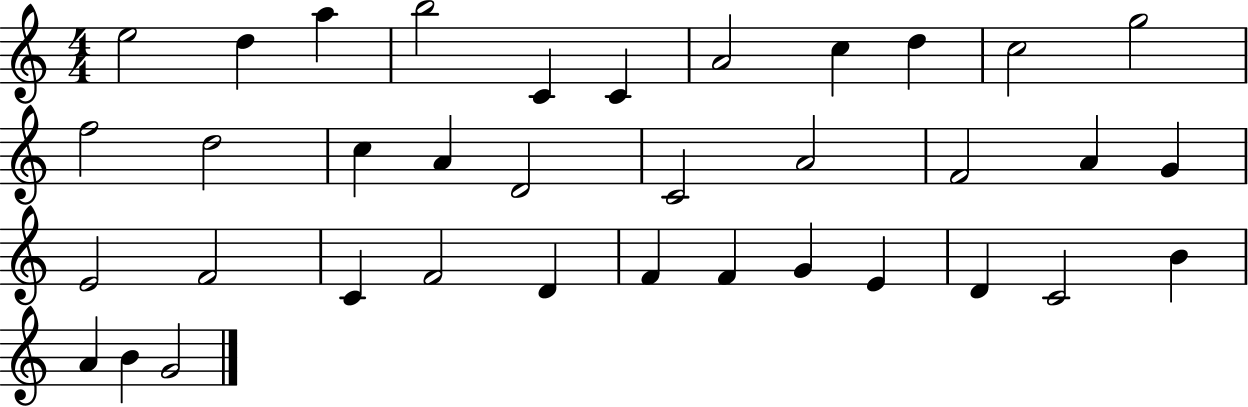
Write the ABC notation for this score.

X:1
T:
M:4/4
L:1/8
K:C
e4 d2 a2 | b4 C2 C2 | A4 c2 d2 | c4 g4 |
f4 d4 | c2 A2 D4 | C4 A4 | F4 A2 G2 |
E4 F4 | C2 F4 D2 | F2 F2 G2 E2 | D2 C4 B2 |
A2 B2 G4 |]